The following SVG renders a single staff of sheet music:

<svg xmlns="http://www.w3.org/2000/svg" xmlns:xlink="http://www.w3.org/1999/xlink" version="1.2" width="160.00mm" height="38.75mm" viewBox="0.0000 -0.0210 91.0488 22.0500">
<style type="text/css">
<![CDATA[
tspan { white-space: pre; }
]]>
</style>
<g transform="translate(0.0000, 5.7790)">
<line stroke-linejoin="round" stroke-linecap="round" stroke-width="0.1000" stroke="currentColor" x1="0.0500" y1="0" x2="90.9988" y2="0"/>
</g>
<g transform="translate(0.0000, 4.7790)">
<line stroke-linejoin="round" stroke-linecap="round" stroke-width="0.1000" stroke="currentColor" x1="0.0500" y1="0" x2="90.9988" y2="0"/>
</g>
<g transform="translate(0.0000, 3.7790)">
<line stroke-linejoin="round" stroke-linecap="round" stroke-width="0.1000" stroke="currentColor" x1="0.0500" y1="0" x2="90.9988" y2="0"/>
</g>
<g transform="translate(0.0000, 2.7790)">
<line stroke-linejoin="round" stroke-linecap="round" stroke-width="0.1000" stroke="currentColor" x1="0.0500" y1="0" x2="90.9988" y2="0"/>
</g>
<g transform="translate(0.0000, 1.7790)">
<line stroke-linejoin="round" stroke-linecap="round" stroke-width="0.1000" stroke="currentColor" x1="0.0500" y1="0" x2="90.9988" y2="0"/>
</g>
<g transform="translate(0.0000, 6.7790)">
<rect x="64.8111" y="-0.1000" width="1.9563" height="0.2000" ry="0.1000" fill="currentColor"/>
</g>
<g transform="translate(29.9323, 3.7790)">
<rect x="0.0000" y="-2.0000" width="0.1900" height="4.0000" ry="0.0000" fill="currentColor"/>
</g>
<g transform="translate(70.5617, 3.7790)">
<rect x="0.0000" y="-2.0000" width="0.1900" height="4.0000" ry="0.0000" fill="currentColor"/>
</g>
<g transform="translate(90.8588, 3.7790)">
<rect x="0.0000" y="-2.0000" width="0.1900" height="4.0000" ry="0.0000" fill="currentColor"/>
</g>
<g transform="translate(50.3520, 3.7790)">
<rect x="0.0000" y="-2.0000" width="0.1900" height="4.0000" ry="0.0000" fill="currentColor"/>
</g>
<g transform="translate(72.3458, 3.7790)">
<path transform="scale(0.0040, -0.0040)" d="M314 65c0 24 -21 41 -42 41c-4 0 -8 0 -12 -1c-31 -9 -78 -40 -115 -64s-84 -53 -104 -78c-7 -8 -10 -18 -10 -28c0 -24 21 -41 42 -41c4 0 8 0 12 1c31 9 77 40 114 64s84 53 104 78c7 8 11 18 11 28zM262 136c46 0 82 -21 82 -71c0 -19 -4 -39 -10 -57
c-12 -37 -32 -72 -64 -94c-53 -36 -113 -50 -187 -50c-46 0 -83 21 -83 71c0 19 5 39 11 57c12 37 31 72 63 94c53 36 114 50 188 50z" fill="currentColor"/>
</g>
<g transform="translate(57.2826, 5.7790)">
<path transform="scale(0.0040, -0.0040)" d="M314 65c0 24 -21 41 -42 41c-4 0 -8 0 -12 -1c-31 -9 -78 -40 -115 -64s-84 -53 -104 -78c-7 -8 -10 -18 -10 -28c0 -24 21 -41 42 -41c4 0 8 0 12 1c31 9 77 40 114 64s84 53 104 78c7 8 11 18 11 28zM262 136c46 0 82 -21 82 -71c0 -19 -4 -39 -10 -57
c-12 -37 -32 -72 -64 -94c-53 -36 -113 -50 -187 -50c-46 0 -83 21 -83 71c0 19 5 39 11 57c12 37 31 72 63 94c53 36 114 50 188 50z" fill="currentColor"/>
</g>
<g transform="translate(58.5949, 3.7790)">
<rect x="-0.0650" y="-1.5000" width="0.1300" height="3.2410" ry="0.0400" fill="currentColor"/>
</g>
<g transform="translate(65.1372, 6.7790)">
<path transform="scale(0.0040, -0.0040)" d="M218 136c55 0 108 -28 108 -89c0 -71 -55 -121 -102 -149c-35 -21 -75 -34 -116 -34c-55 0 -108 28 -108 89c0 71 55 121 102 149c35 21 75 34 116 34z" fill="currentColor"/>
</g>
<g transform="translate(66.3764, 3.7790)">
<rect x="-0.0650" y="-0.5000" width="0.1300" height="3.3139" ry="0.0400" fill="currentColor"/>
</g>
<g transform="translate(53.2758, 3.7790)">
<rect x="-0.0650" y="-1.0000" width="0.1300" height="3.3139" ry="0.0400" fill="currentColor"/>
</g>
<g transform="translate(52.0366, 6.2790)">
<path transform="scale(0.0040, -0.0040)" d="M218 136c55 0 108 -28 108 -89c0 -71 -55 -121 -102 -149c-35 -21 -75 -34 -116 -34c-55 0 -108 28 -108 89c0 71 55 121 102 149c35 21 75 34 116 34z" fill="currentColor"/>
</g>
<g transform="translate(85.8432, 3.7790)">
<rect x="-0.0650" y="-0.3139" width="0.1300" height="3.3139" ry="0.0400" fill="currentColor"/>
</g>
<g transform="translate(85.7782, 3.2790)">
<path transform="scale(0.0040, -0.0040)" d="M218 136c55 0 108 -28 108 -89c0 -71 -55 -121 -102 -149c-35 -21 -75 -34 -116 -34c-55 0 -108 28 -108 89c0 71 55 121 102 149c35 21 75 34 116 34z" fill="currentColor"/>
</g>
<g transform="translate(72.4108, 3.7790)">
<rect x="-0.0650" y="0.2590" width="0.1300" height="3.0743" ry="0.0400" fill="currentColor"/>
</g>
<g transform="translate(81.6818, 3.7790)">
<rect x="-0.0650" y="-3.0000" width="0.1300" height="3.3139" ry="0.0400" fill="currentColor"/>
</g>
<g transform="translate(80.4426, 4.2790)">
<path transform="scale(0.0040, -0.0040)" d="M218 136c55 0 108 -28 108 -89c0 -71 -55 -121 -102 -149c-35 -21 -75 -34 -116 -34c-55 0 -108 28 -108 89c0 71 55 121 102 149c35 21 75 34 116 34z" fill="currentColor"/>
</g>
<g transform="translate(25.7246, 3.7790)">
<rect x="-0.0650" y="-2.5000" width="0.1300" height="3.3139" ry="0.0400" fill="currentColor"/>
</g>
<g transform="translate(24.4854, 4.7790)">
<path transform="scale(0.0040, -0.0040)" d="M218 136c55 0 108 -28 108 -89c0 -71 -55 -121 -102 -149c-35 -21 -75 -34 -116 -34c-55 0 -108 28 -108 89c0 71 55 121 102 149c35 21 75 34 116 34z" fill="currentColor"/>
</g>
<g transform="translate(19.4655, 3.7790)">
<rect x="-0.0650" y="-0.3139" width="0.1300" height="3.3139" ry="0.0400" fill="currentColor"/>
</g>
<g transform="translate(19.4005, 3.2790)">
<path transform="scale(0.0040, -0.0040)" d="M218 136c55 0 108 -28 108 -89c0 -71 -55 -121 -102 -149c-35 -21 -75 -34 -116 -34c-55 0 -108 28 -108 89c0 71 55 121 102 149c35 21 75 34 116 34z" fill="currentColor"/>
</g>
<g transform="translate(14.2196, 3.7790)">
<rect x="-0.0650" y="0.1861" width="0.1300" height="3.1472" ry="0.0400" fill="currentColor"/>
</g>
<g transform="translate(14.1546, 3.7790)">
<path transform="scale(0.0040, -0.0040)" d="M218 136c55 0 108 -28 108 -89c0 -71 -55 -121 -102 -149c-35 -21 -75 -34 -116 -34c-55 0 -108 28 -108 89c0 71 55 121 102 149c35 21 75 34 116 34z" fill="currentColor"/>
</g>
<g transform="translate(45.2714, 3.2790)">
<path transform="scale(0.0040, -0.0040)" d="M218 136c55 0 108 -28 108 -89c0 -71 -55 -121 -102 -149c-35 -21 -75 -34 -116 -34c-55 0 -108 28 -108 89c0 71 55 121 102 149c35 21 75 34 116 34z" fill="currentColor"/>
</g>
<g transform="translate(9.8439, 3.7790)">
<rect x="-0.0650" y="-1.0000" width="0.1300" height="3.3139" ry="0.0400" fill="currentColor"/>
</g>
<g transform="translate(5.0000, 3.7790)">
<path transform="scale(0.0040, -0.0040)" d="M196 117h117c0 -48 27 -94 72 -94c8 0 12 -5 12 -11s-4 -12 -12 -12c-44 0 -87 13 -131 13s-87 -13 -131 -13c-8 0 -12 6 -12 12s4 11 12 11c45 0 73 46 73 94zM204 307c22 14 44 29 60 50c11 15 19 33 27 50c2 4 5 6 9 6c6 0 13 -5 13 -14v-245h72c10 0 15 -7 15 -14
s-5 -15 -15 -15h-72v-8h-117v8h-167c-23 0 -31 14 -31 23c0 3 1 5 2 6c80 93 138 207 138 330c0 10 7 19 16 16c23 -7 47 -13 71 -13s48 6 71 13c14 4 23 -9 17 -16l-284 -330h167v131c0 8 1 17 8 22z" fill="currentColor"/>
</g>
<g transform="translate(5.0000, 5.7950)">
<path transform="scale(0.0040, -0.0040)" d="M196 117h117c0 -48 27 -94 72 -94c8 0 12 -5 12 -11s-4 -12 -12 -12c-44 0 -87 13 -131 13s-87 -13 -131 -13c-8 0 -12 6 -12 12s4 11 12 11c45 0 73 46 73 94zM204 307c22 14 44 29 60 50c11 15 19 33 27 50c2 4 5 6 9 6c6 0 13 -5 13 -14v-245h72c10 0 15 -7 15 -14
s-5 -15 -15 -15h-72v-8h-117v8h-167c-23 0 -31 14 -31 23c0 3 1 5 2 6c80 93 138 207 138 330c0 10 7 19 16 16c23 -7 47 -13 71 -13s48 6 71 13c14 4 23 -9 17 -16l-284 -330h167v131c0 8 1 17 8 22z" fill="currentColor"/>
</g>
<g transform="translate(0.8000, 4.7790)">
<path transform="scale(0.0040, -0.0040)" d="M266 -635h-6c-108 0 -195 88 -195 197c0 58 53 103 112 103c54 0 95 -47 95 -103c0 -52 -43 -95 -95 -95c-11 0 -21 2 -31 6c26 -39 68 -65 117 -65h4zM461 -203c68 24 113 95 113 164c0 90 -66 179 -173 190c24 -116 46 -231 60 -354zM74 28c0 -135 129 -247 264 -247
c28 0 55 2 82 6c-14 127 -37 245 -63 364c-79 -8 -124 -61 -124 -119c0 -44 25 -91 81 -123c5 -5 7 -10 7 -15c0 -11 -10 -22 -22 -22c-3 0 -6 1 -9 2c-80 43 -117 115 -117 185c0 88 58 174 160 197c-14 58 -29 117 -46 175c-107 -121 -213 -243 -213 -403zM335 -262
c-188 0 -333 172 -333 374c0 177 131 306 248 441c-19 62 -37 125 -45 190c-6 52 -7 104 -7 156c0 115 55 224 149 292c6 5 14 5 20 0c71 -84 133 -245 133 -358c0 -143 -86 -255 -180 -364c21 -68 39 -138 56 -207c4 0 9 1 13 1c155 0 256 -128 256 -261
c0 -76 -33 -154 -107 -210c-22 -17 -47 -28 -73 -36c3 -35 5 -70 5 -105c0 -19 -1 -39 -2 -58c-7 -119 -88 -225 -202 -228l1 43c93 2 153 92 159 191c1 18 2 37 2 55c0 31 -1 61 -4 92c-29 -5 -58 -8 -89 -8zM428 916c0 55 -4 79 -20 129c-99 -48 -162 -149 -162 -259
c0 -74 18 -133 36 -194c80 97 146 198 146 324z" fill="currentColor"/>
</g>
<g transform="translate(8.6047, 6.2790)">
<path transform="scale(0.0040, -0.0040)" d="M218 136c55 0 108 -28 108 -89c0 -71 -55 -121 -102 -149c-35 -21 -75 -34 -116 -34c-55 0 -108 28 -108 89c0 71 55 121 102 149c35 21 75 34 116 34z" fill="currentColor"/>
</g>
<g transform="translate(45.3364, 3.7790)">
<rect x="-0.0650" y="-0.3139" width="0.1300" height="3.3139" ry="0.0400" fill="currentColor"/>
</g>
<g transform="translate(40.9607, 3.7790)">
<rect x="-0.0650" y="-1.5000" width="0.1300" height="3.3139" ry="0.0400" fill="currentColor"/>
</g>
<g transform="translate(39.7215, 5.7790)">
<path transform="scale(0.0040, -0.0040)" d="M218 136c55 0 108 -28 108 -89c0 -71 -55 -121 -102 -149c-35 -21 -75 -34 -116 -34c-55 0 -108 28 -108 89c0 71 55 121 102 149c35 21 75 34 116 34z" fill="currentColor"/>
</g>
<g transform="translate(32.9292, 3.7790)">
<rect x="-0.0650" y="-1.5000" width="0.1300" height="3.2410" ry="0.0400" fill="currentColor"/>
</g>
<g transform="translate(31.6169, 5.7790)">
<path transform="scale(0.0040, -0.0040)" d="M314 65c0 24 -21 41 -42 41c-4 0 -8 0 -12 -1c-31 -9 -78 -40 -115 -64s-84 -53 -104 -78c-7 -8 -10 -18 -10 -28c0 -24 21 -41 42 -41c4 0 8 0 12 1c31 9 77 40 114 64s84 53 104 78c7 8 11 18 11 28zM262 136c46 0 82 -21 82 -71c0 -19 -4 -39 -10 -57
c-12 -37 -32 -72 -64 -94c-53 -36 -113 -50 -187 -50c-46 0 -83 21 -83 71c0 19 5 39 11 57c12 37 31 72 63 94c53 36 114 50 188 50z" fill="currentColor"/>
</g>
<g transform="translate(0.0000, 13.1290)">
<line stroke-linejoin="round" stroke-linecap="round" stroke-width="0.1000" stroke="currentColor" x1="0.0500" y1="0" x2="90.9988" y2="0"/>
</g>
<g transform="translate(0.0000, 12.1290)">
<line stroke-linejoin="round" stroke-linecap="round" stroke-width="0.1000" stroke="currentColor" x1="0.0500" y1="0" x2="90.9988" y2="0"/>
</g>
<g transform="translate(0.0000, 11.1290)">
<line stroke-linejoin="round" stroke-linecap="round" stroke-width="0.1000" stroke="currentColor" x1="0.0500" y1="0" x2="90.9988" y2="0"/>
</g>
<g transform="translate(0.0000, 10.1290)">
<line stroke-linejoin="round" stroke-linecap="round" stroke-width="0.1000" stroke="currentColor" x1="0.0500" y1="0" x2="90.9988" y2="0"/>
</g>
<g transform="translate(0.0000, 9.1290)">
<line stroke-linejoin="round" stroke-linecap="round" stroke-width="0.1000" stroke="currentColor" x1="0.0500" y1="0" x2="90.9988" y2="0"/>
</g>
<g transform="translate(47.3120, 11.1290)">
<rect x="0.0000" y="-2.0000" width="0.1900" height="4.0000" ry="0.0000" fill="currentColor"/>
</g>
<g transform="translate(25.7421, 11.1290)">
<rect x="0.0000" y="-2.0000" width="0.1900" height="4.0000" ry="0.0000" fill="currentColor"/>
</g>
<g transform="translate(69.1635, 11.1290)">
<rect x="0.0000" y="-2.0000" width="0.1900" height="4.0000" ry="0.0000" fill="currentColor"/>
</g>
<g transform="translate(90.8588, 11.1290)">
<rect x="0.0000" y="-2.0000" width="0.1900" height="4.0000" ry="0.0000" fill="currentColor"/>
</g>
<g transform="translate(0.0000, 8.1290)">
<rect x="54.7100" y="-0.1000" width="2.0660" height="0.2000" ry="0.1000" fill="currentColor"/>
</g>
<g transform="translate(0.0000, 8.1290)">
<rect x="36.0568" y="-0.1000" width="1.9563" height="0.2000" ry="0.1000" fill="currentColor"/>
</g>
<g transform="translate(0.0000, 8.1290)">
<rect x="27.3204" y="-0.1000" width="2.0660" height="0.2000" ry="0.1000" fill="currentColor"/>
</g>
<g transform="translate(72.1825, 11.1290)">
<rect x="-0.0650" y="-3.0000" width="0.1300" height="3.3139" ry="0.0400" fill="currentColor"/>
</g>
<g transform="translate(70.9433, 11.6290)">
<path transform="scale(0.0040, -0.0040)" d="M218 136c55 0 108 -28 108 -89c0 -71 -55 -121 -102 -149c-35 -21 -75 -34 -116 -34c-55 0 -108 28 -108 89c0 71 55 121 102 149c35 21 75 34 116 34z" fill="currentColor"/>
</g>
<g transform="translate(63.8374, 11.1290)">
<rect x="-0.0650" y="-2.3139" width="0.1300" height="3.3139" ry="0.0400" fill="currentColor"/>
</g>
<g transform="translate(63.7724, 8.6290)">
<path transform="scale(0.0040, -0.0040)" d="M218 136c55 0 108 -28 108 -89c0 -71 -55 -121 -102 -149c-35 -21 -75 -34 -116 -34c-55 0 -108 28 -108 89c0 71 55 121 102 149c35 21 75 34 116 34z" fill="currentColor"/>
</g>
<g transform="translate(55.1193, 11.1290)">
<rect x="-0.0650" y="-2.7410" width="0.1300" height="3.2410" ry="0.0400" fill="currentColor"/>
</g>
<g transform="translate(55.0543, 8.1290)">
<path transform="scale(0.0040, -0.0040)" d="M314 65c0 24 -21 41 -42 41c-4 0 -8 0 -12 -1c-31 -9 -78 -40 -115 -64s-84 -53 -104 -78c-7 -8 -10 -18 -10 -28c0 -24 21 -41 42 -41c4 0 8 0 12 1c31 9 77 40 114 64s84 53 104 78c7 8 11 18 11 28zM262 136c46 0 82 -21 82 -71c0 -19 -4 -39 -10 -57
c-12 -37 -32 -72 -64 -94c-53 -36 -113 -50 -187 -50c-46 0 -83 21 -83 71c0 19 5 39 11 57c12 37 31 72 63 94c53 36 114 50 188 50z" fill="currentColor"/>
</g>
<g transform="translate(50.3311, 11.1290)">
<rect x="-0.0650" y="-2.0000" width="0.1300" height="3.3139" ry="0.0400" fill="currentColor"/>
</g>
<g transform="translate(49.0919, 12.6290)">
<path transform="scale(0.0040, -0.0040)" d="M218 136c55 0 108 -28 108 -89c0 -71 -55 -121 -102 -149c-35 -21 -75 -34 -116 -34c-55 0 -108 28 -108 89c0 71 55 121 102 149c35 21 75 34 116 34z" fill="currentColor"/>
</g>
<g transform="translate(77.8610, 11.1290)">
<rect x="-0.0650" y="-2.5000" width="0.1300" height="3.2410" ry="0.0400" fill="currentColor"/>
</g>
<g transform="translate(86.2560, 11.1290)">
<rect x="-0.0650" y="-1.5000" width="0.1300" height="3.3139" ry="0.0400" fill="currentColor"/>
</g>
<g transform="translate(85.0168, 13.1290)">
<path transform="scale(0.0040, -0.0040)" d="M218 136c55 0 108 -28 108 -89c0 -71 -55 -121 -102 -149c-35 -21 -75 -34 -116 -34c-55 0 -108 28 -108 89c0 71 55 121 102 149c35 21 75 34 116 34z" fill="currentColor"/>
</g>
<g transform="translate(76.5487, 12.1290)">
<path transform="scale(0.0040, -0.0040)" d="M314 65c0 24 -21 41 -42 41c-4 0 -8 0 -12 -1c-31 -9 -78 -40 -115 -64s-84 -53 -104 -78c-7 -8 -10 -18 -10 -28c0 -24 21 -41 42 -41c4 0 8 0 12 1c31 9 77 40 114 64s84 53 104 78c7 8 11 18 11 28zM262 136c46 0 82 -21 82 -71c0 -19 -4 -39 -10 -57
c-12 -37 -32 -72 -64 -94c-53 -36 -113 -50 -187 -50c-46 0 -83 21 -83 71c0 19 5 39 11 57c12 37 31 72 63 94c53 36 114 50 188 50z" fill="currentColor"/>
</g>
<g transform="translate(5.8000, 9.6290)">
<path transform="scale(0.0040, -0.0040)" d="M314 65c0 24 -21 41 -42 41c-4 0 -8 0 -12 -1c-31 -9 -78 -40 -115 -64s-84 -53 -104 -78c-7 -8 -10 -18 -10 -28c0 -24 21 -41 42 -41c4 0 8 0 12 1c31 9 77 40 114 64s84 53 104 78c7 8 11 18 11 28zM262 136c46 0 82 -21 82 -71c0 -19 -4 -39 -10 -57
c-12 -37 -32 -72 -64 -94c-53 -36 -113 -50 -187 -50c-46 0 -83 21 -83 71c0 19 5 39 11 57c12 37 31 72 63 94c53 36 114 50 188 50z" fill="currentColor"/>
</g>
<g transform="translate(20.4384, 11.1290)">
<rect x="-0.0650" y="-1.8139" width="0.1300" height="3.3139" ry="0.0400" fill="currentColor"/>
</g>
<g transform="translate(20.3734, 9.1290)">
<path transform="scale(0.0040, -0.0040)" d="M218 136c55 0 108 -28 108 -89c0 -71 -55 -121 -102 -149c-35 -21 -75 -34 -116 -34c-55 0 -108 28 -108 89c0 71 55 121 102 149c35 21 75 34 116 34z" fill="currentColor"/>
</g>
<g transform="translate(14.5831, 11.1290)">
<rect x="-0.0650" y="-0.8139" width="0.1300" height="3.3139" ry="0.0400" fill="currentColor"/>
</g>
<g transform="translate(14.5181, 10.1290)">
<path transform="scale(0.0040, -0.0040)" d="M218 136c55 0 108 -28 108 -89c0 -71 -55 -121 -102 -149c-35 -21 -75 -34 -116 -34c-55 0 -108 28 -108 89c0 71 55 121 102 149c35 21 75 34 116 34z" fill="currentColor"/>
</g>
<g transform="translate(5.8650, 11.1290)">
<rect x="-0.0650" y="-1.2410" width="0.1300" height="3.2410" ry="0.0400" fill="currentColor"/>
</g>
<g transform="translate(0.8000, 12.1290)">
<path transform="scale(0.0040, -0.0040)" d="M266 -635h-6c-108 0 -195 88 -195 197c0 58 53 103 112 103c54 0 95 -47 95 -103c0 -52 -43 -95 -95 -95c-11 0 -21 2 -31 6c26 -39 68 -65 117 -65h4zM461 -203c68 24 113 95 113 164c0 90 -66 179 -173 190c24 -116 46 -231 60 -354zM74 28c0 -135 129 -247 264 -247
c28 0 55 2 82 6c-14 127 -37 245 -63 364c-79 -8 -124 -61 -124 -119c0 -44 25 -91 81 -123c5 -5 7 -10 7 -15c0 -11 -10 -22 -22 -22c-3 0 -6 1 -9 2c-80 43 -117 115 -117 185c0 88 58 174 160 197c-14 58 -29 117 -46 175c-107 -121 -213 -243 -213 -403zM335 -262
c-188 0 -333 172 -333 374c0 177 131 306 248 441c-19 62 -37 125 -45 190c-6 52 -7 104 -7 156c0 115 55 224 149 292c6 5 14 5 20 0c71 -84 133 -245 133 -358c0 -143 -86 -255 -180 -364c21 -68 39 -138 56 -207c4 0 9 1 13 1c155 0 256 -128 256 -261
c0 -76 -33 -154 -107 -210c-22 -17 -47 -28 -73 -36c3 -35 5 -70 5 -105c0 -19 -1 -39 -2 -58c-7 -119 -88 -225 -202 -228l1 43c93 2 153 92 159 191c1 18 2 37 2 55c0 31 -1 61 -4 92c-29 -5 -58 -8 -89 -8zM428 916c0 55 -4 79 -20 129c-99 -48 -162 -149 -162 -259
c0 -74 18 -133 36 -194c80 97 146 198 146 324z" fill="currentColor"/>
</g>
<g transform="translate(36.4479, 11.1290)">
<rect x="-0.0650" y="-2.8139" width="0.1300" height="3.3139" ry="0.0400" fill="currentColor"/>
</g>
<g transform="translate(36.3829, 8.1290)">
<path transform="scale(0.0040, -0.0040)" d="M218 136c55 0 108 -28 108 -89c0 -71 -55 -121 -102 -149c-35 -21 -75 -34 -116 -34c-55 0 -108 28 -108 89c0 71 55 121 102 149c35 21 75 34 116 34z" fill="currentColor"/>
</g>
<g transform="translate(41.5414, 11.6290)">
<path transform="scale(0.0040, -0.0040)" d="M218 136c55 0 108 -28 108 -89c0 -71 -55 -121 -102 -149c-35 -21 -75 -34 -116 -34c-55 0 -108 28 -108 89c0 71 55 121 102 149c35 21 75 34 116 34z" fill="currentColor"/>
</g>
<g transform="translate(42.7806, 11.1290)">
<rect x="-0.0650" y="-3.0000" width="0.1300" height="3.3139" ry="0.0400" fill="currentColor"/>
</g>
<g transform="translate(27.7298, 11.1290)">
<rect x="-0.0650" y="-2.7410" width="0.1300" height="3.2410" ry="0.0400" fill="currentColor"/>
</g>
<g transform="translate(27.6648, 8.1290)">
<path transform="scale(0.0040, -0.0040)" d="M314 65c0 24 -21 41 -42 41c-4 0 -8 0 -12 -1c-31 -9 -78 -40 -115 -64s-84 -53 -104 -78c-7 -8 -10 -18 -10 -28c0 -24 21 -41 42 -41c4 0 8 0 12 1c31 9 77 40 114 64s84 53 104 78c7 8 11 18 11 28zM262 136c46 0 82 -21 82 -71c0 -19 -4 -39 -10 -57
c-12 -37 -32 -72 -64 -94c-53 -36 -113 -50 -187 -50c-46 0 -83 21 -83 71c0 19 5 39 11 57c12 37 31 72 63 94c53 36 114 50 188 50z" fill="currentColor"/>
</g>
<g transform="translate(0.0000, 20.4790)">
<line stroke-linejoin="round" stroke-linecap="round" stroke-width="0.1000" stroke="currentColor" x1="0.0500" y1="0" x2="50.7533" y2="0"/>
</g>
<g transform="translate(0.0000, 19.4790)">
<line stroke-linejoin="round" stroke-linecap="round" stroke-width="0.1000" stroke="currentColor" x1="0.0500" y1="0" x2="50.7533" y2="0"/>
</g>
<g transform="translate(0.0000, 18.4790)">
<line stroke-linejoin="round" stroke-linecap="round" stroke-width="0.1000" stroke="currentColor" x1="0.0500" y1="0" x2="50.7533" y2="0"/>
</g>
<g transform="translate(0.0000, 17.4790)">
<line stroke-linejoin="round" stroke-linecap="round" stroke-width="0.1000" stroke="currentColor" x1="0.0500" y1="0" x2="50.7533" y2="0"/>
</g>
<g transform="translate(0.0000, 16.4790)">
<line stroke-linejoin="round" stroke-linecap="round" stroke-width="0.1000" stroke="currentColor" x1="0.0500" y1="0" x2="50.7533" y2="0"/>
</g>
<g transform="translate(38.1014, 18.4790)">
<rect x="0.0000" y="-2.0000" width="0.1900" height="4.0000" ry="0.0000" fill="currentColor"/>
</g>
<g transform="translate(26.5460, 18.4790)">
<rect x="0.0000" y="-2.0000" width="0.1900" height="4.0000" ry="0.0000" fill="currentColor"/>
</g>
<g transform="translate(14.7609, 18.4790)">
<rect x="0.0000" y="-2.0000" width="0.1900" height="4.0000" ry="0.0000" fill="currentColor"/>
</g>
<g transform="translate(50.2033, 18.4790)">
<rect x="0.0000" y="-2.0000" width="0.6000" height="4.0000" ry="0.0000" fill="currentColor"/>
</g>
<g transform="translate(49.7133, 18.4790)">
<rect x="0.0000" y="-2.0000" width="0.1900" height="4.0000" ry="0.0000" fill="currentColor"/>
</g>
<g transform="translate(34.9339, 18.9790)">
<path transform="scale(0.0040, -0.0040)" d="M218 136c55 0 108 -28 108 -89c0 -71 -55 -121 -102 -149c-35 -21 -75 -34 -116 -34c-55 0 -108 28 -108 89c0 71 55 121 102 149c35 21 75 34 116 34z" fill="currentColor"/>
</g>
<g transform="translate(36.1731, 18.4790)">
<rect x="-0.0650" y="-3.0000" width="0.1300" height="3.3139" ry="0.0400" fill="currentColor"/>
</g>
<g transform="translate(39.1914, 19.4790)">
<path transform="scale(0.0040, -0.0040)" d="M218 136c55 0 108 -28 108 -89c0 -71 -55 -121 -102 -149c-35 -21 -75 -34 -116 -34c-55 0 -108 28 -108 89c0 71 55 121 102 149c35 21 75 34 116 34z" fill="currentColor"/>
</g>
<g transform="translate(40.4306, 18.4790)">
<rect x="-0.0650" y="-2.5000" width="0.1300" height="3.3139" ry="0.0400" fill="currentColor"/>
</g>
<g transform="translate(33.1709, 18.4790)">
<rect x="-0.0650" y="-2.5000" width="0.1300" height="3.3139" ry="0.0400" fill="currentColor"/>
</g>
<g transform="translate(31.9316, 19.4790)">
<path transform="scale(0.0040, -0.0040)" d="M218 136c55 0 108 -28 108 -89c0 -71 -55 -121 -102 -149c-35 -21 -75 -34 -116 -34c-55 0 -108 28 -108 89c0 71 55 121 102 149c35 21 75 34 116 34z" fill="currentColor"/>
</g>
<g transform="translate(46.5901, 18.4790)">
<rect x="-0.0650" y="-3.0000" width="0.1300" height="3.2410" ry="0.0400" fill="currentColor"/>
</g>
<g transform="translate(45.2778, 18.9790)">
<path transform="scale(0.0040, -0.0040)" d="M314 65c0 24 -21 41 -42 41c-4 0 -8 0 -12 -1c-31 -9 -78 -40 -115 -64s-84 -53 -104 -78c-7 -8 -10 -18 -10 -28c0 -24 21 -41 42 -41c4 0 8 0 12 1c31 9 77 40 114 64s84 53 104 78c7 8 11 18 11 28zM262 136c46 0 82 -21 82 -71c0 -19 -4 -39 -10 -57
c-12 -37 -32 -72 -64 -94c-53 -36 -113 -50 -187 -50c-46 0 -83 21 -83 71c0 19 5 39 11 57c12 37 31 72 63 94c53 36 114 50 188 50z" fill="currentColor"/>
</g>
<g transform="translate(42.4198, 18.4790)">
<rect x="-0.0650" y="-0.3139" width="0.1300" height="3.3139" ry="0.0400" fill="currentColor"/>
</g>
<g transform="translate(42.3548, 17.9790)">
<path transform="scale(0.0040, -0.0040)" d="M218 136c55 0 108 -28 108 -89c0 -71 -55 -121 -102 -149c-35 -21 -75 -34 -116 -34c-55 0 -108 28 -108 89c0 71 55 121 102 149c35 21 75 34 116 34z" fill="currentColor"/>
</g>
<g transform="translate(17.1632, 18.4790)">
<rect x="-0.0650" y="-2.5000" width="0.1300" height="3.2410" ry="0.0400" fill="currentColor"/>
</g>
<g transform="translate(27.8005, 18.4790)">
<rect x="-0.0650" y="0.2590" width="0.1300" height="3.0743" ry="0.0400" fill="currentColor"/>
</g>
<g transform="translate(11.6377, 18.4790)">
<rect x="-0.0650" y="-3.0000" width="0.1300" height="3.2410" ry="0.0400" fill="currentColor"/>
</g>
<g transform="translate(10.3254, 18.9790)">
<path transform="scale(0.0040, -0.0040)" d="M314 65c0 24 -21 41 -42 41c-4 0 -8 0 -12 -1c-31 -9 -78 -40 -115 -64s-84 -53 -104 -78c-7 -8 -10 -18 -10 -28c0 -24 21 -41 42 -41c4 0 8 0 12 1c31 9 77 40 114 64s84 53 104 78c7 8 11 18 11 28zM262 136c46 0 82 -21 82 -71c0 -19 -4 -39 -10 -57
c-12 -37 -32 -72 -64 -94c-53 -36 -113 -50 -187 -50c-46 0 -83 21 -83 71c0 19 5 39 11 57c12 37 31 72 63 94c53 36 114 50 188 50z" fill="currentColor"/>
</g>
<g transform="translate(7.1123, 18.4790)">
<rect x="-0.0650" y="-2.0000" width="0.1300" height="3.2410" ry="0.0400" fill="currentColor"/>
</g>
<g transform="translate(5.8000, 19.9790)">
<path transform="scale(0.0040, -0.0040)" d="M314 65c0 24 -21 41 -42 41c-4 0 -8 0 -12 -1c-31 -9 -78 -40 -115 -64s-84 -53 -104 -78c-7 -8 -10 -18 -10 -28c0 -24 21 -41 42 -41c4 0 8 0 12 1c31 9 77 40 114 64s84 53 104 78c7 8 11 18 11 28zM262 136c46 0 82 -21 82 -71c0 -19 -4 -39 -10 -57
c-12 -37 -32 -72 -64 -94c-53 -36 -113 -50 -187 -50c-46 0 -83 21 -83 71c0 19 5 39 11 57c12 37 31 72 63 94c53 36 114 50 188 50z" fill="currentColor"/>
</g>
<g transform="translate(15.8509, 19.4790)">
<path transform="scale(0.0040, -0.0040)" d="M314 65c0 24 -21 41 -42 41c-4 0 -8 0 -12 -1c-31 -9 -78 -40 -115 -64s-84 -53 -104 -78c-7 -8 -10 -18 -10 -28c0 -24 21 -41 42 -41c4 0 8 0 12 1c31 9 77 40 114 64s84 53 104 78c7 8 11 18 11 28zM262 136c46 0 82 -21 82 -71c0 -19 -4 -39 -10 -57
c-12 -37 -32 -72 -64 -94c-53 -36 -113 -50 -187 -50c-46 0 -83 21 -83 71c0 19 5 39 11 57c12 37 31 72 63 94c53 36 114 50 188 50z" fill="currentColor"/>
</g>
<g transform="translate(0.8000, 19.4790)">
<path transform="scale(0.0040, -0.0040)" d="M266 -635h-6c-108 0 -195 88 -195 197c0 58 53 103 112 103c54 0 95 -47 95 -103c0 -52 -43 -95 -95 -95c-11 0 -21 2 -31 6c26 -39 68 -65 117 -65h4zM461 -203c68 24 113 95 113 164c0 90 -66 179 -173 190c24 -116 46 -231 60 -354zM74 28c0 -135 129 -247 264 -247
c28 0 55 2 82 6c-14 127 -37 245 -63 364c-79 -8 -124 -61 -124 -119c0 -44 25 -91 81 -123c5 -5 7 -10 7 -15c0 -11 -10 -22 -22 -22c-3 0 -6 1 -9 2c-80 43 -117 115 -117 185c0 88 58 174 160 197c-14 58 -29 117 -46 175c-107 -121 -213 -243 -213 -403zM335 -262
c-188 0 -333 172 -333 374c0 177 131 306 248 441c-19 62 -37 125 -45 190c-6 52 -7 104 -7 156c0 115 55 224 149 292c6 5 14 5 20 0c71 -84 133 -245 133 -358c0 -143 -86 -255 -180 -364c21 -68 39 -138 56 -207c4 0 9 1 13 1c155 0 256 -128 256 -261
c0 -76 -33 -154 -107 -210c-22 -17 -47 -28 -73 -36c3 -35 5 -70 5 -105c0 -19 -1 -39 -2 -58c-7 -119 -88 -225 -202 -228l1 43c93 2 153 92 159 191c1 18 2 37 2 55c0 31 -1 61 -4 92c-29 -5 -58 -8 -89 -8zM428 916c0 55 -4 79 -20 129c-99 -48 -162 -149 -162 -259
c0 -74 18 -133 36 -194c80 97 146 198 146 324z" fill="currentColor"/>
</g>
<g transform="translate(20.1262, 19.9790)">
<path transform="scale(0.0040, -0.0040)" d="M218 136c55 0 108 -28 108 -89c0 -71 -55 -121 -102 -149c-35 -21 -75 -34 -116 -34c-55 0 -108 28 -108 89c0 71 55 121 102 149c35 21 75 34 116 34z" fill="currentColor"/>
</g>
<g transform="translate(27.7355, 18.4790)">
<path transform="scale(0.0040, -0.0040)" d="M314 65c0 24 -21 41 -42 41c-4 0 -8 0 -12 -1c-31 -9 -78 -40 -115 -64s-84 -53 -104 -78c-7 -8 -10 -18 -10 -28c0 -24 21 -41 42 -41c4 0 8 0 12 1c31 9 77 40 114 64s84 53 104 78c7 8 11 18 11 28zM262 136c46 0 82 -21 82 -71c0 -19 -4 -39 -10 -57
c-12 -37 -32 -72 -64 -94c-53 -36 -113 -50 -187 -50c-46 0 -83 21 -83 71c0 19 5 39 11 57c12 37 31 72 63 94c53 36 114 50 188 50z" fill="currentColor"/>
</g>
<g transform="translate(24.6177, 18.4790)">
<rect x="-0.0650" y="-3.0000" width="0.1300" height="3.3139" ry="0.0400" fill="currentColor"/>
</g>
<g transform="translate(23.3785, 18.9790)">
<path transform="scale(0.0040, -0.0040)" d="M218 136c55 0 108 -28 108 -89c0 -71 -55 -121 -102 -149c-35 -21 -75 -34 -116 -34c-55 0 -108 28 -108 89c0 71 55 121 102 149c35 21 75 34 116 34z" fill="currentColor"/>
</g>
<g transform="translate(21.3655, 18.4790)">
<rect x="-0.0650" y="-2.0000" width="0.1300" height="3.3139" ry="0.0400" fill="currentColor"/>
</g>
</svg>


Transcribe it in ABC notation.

X:1
T:
M:4/4
L:1/8
K:C
D2 B2 c2 G2 | E4 E2 c2 | D2 E4 C2 | B4 A2 c2 |
e4 d2 f2 | a4 a2 A2 | F2 a4 g2 | A2 G4 E2 |
F4 A4 | G4 F2 A2 | B4 G2 A2 | G2 c2 A4 |]